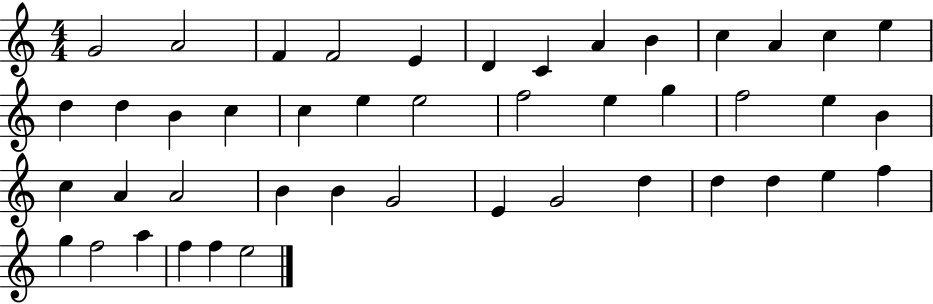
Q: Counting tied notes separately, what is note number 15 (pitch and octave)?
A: D5